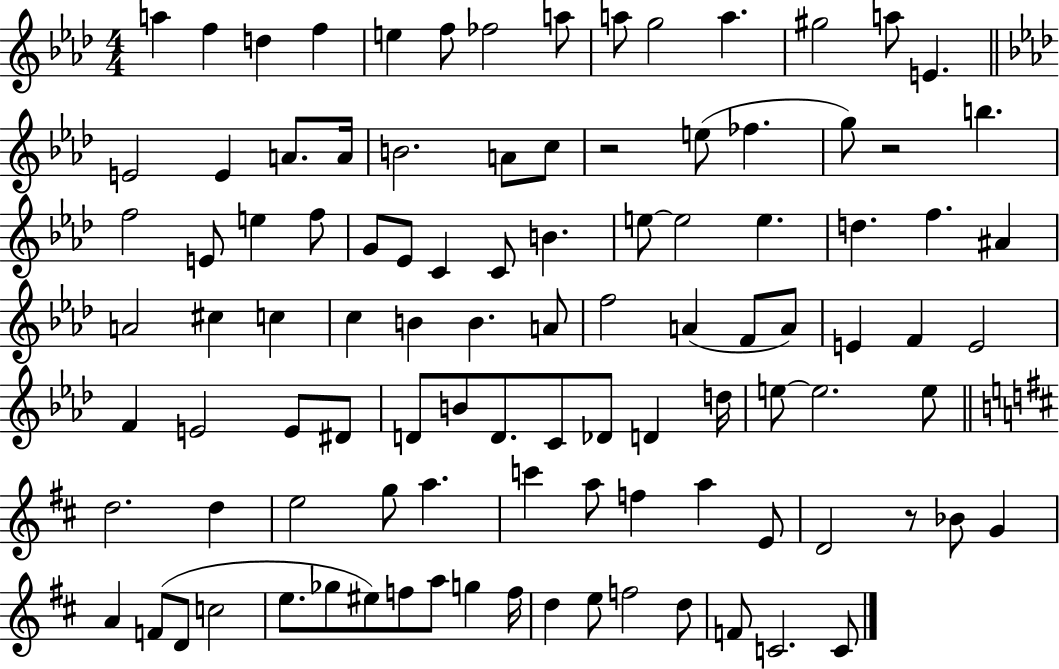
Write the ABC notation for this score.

X:1
T:
M:4/4
L:1/8
K:Ab
=a2 f2 =d2 f2 | =e2 f _f4 =a | =a g4 =a3 | ^g4 =a =E3 ||
K:Ab
=E4 =E2 =A3/2 =A/2 | =B6 =A c | z4 (=e _f3 | g) z4 =b3 |
f4 =E =e2 f | G E C2 C =B3 | =e- =e4 =e3 | =d3 f3 ^A2 |
=A4 ^c2 =c2 | c2 =B2 =B3 =A | f4 (=A2 F =A) | =E2 F2 =E4 |
F2 =E4 =E ^D | =D =B =D3/2 C _D =D2 =d/2 | =e- =e6 =e ||
K:Bm
d6 d2 | e4 g a3 | =c'2 a =f2 a2 E | D4 z _B G2 |
A2 (=F D =c4 | e3/2 _g ^e) =f a =g2 =f/2 | d2 e =f4 d | =F =C6 =C |]